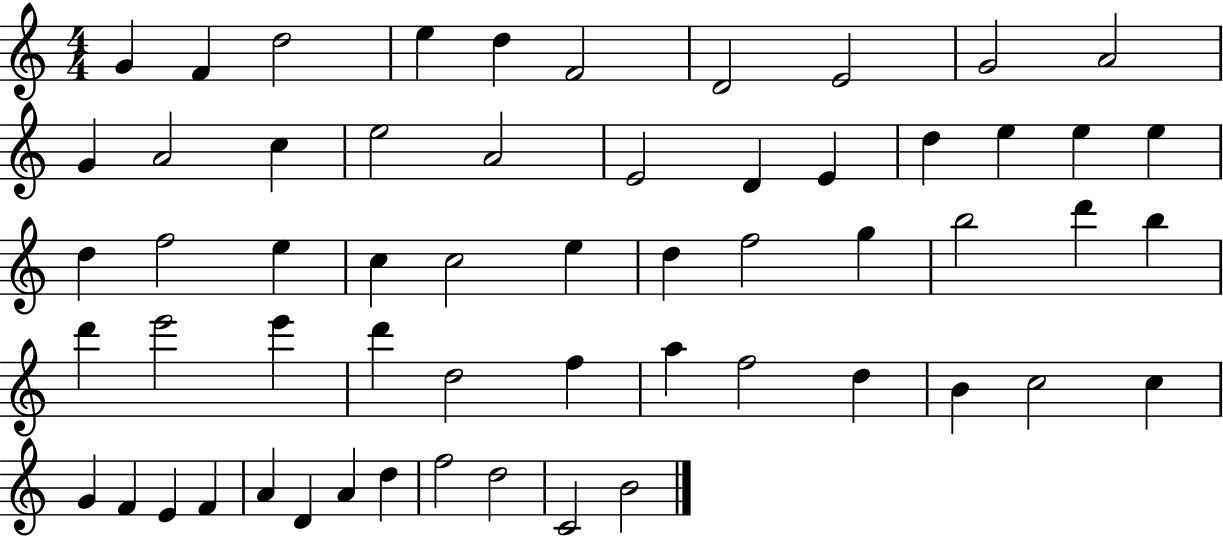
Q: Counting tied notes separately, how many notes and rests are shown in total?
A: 58